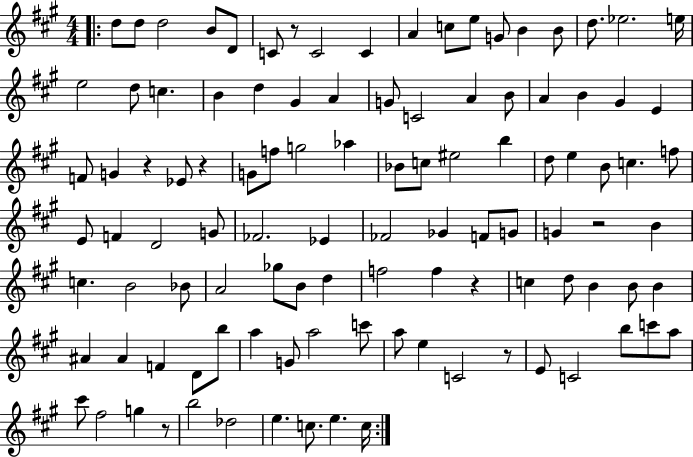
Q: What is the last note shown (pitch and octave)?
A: C5